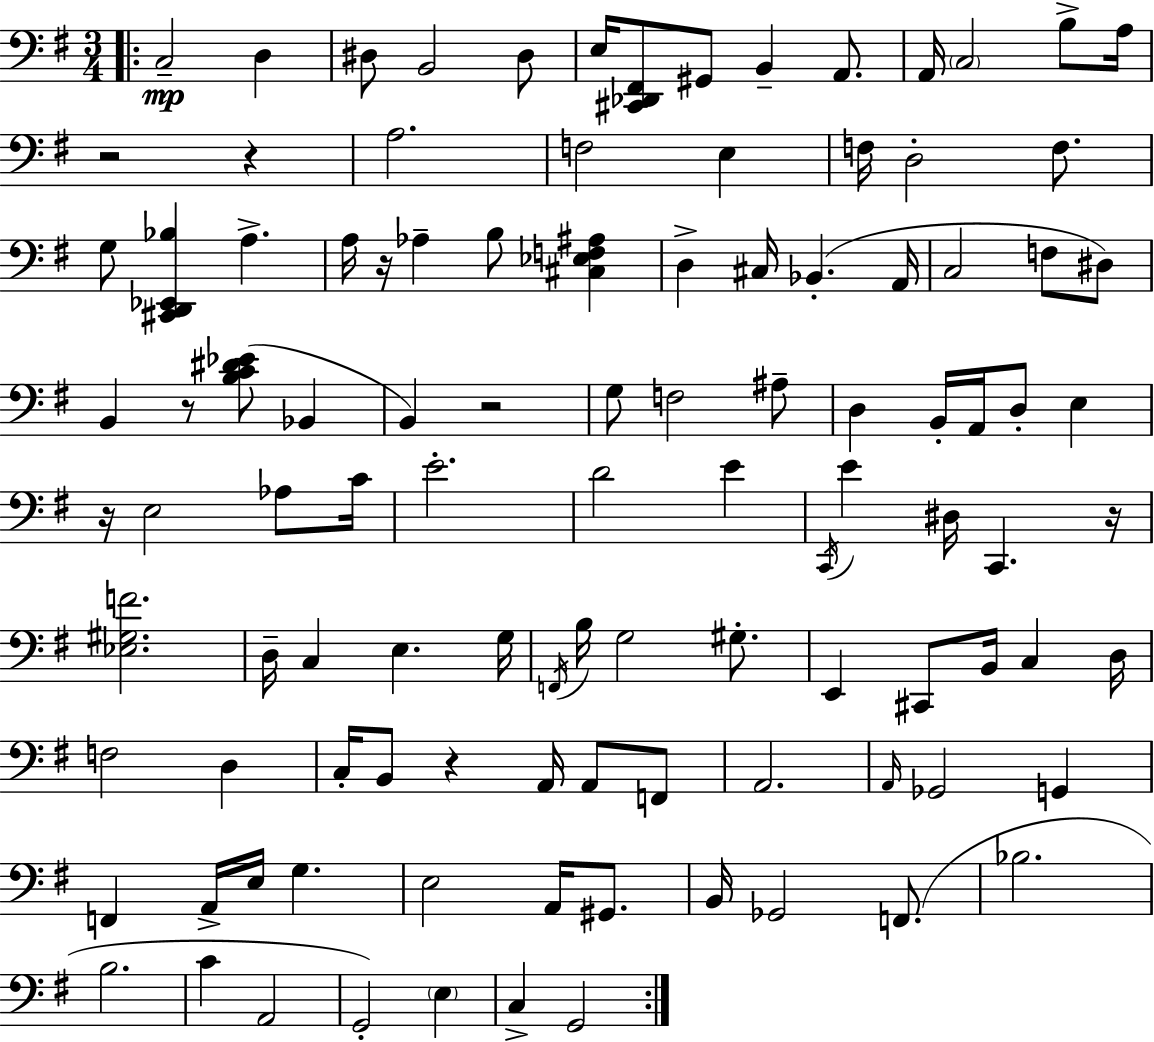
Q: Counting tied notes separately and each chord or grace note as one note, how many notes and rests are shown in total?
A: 107